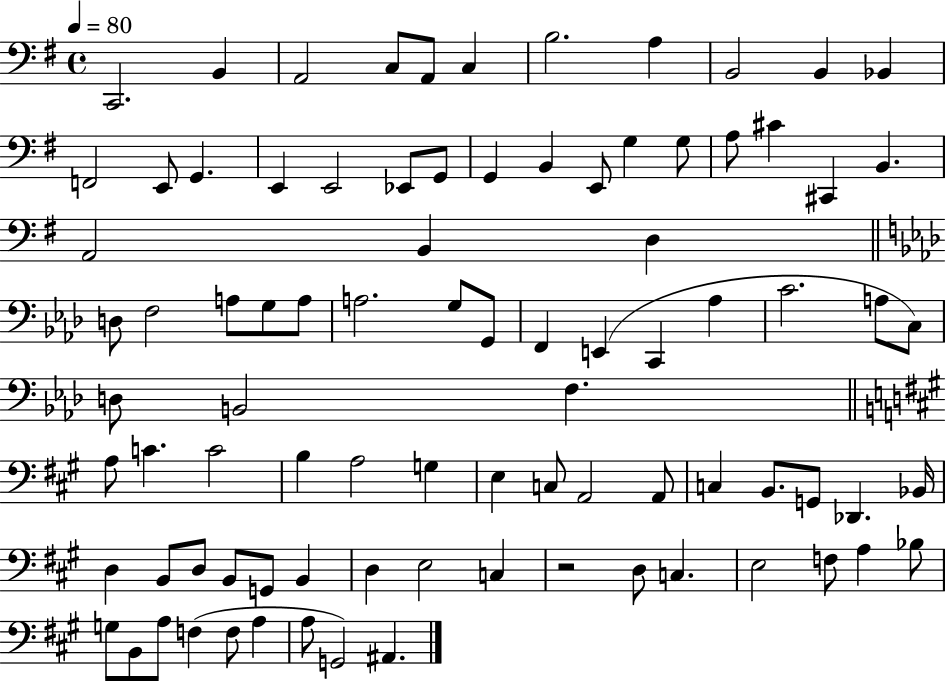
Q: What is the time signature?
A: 4/4